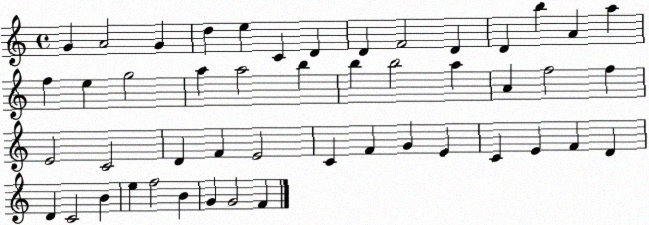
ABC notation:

X:1
T:
M:C
L:1/8
K:C
G2 A4 G2 | d2 e2 C2 D2 | D2 F4 D2 | D2 b2 A2 a2 |
f2 e2 g4 | a2 a4 b2 | b2 b4 a2 | A2 f4 f2 |
E4 C4 | D2 F2 E4 | C2 F2 G2 E2 | C2 E2 F2 D2 |
D2 C4 B2 | e2 f4 B2 | G2 G4 F2 |]